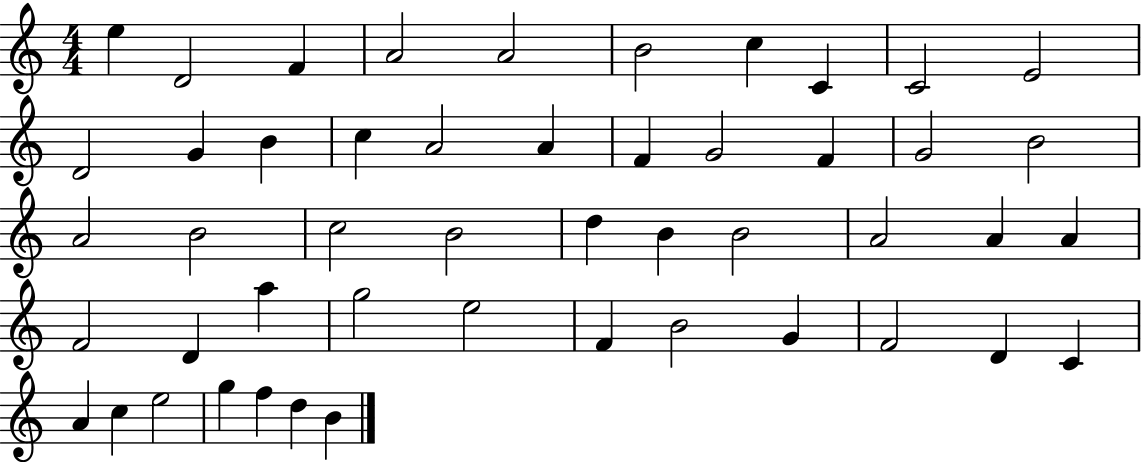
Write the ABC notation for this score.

X:1
T:
M:4/4
L:1/8
K:C
e2 D4 F2 | A4 A4 | B4 c2 C2 | C4 E4 |
D4 G2 B2 | c2 A4 A2 | F2 G4 F2 | G4 B4 |
A4 B4 | c4 B4 | d2 B2 B4 | A4 A2 A2 |
F4 D2 a2 | g4 e4 | F2 B4 G2 | F4 D2 C2 |
A2 c2 e4 | g2 f2 d2 B2 |]